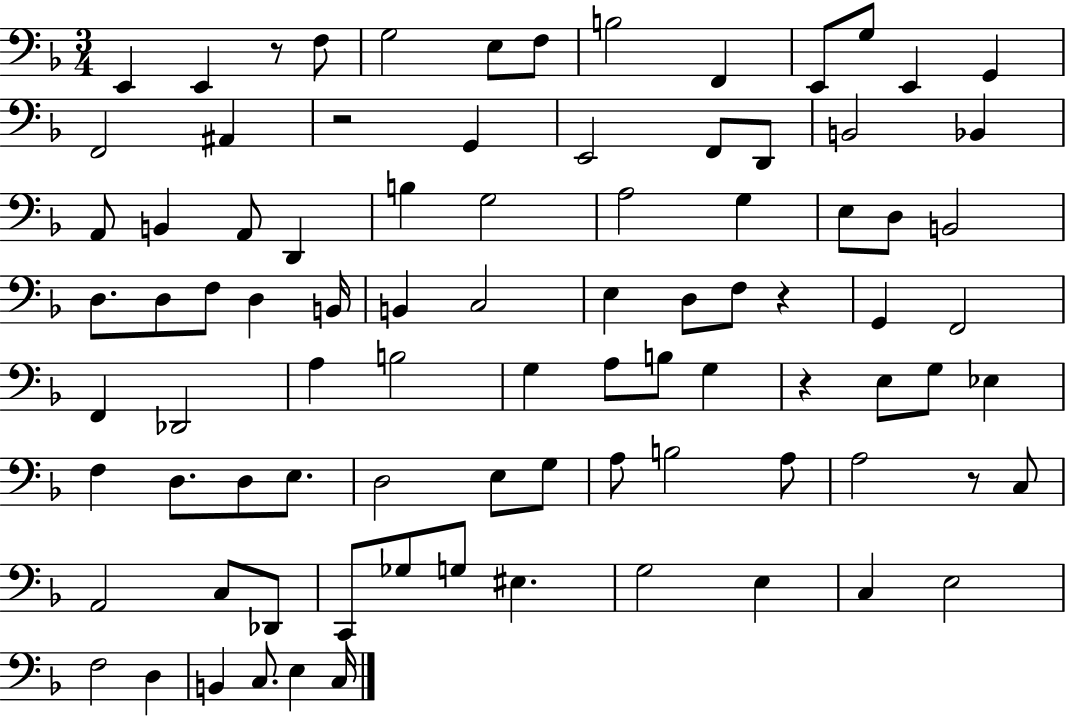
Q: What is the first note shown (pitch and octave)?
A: E2